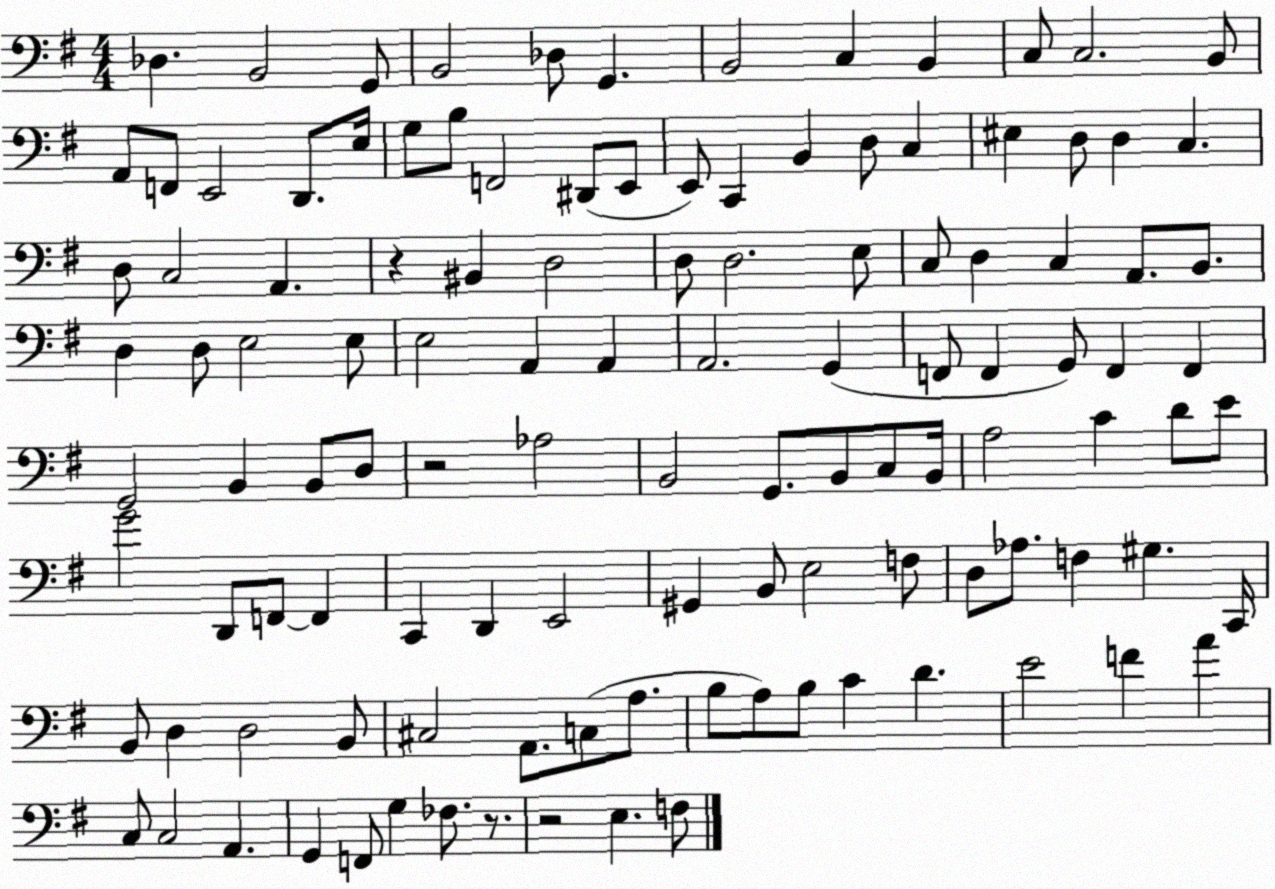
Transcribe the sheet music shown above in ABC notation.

X:1
T:
M:4/4
L:1/8
K:G clef=bass
_D,3 B,,4 G,, | B,,4 _D, G,,3 | B,,4 C,2 B,,2 | C, C,6 B,, |
A,, =F,, E,,4 D,,3/2 E,/2 | G, B, =F,,4 (^D,, E,, | E,,) C,,2 B,,2 D, C,2 | ^E,2 D, D,2 C,3 |
D, C,4 A,,3 | z2 ^B,,2 D,4 | D, D,6 E, | C, D,2 C,2 A,,3/2 B,,3/2 |
D,2 D, E,4 E, | E,4 A,,2 A,,2 | A,,6 (G,,2 | =F,, =F,,2 G,,) =F,,2 =F,,2 |
G,,4 B,,2 B,, D, | z4 _A,4 | B,,4 G,,3/2 B,, C, B,,/2 | A,4 C2 D E |
G4 D,, =F,,- =F,,2 | C,,2 D,,2 E,,4 | ^G,,2 B,, E,4 =F, | D, _A,3/2 =F,2 ^G,3 C,,/2 |
B,, D,2 D,4 B,, | ^C,4 A,,3/2 (=C, A,3/2 | B, A,) B, C2 D3 | E4 =F2 A2 |
C, C,4 A,,3 | G,,2 =F,, G,2 _F,3/2 z3/2 | z4 E,3 =F, |]